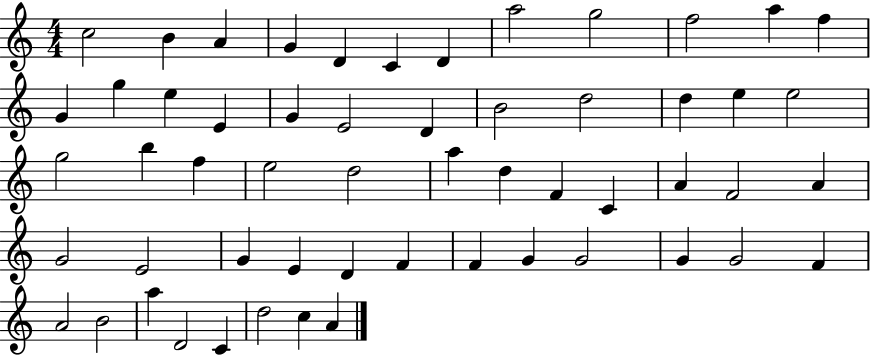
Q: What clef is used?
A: treble